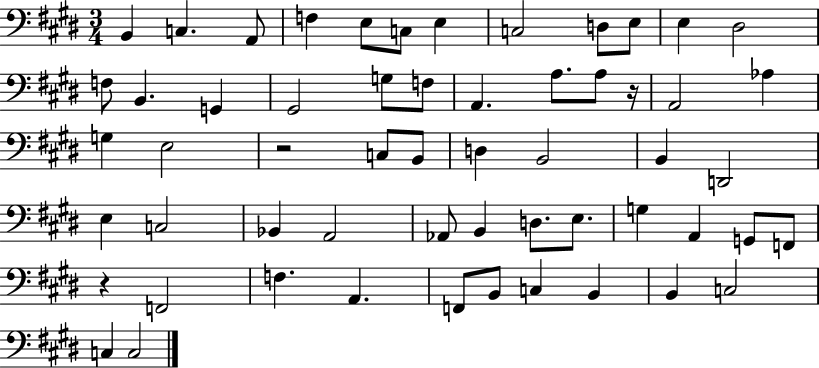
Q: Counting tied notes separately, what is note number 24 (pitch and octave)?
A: G3